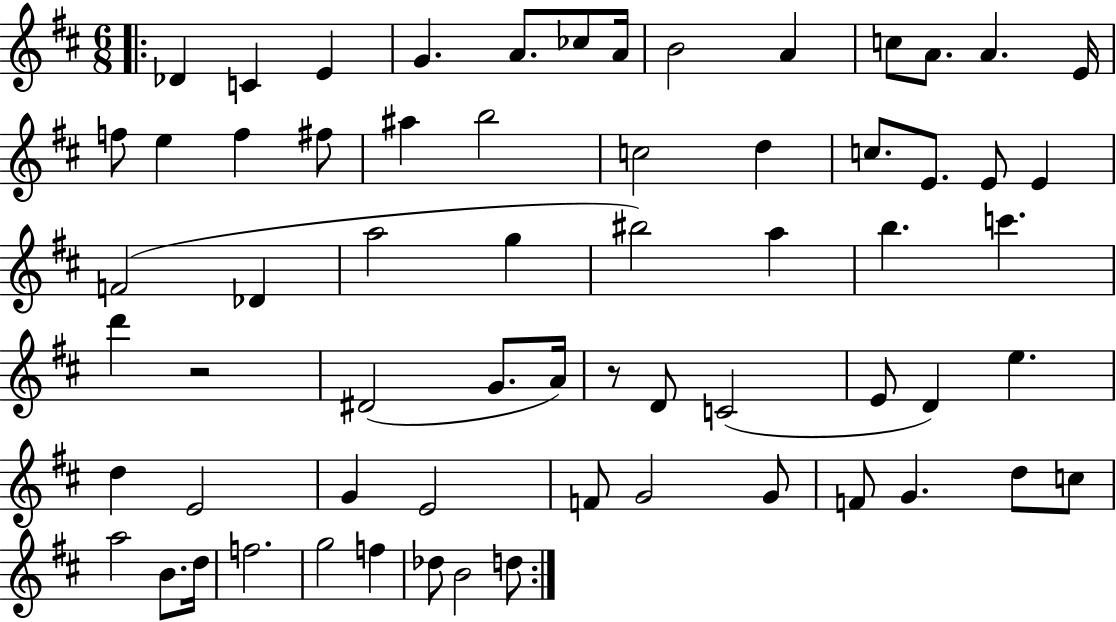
{
  \clef treble
  \numericTimeSignature
  \time 6/8
  \key d \major
  \repeat volta 2 { \bar ".|:" des'4 c'4 e'4 | g'4. a'8. ces''8 a'16 | b'2 a'4 | c''8 a'8. a'4. e'16 | \break f''8 e''4 f''4 fis''8 | ais''4 b''2 | c''2 d''4 | c''8. e'8. e'8 e'4 | \break f'2( des'4 | a''2 g''4 | bis''2) a''4 | b''4. c'''4. | \break d'''4 r2 | dis'2( g'8. a'16) | r8 d'8 c'2( | e'8 d'4) e''4. | \break d''4 e'2 | g'4 e'2 | f'8 g'2 g'8 | f'8 g'4. d''8 c''8 | \break a''2 b'8. d''16 | f''2. | g''2 f''4 | des''8 b'2 d''8 | \break }
}